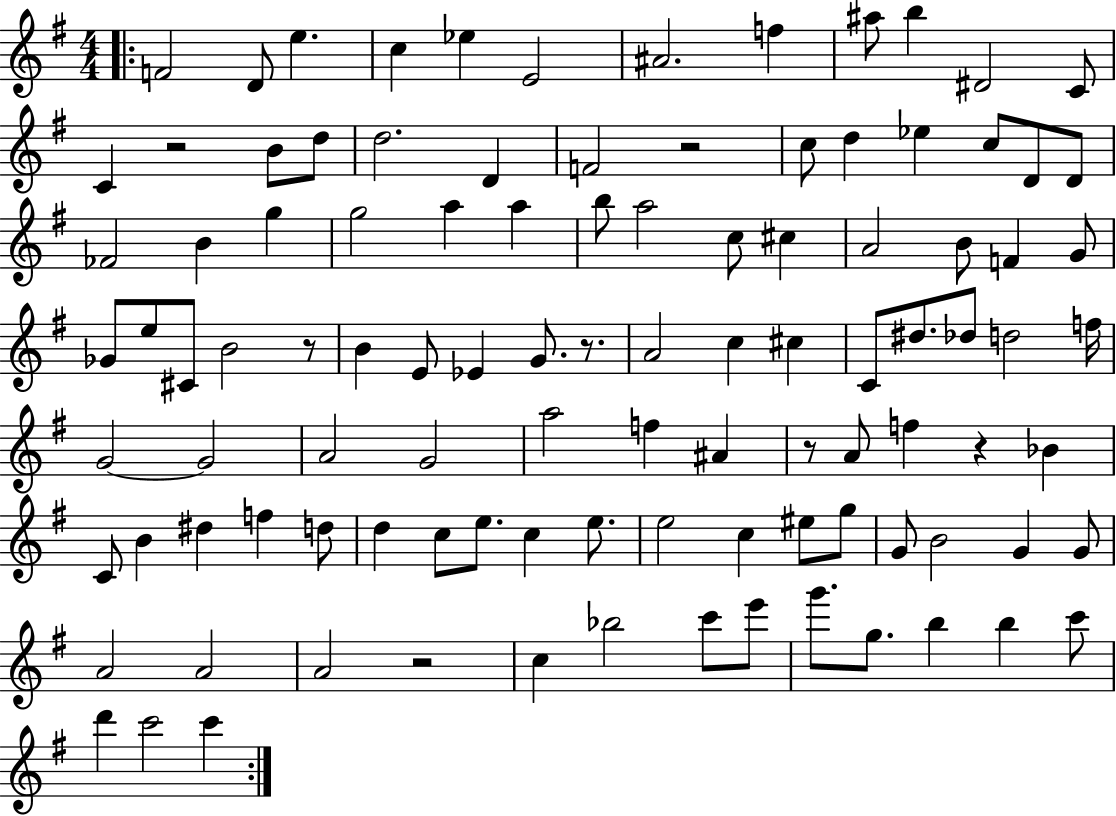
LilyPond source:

{
  \clef treble
  \numericTimeSignature
  \time 4/4
  \key g \major
  \repeat volta 2 { \bar ".|:" f'2 d'8 e''4. | c''4 ees''4 e'2 | ais'2. f''4 | ais''8 b''4 dis'2 c'8 | \break c'4 r2 b'8 d''8 | d''2. d'4 | f'2 r2 | c''8 d''4 ees''4 c''8 d'8 d'8 | \break fes'2 b'4 g''4 | g''2 a''4 a''4 | b''8 a''2 c''8 cis''4 | a'2 b'8 f'4 g'8 | \break ges'8 e''8 cis'8 b'2 r8 | b'4 e'8 ees'4 g'8. r8. | a'2 c''4 cis''4 | c'8 dis''8. des''8 d''2 f''16 | \break g'2~ g'2 | a'2 g'2 | a''2 f''4 ais'4 | r8 a'8 f''4 r4 bes'4 | \break c'8 b'4 dis''4 f''4 d''8 | d''4 c''8 e''8. c''4 e''8. | e''2 c''4 eis''8 g''8 | g'8 b'2 g'4 g'8 | \break a'2 a'2 | a'2 r2 | c''4 bes''2 c'''8 e'''8 | g'''8. g''8. b''4 b''4 c'''8 | \break d'''4 c'''2 c'''4 | }
}